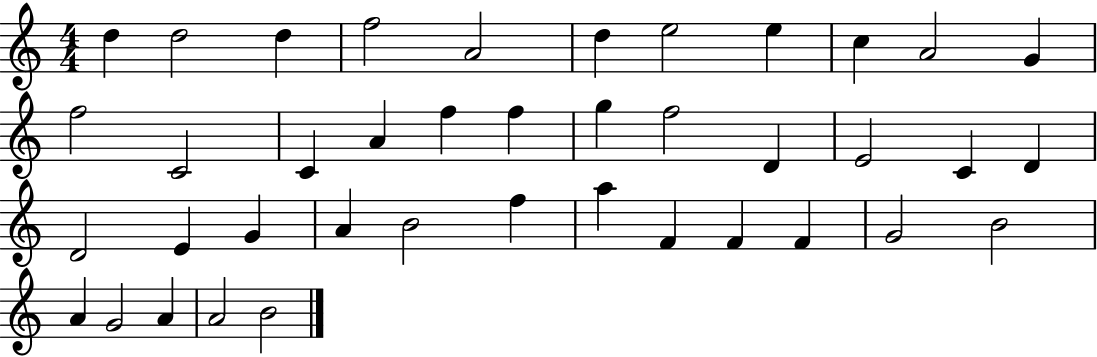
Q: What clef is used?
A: treble